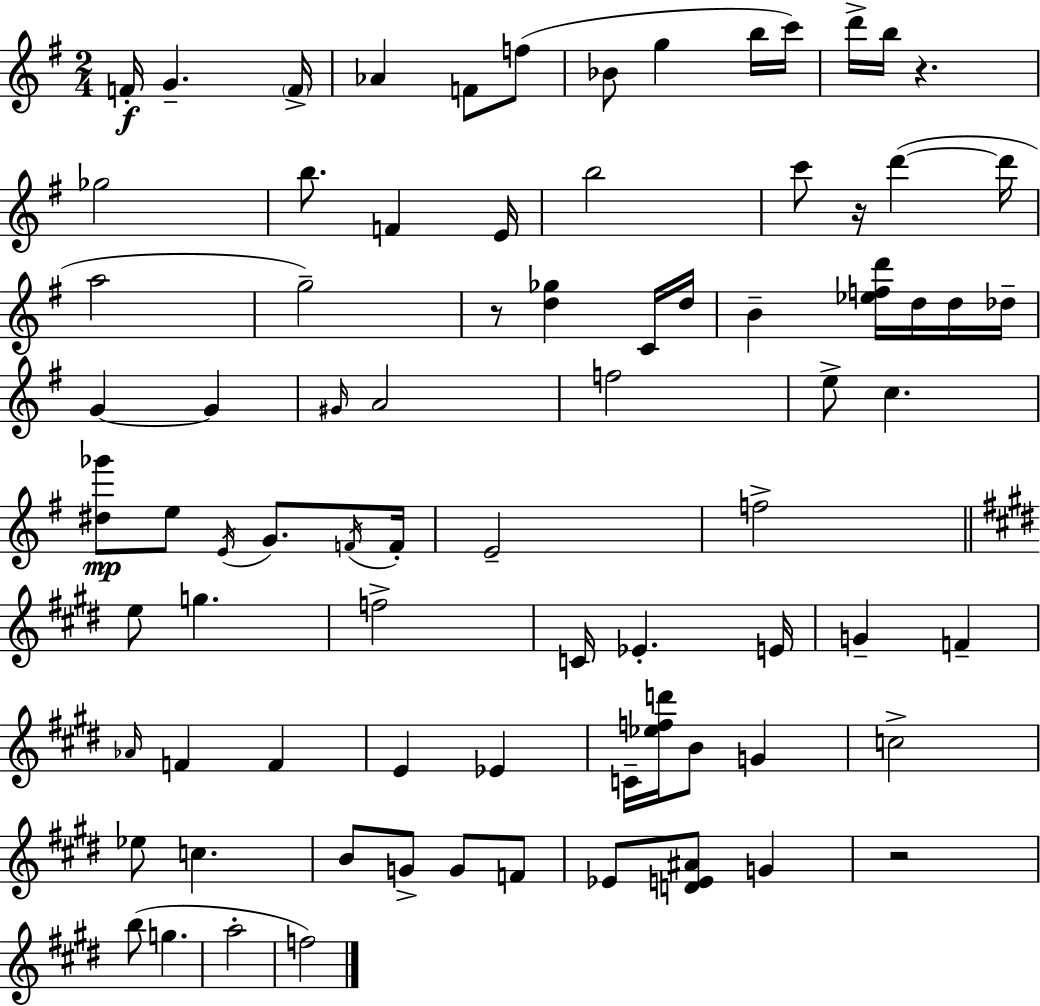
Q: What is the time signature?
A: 2/4